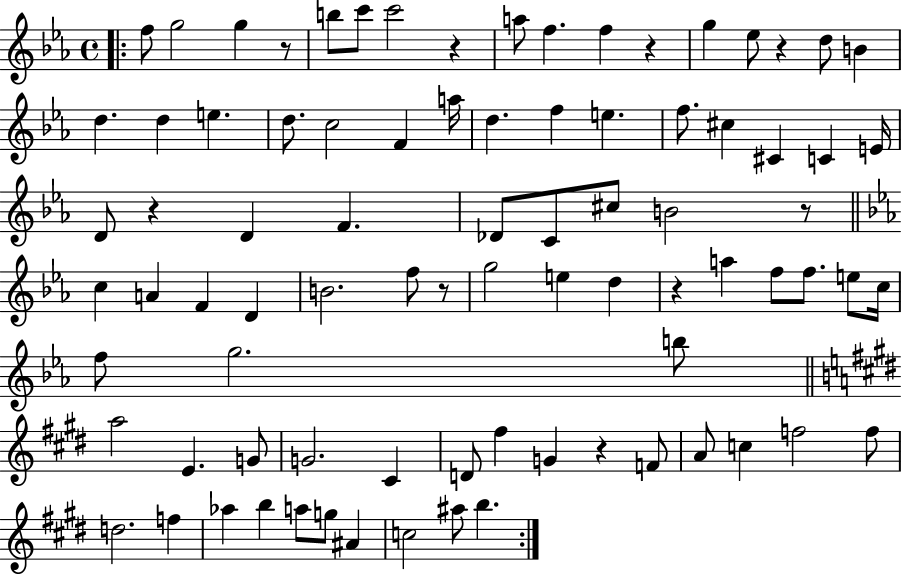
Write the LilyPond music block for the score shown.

{
  \clef treble
  \time 4/4
  \defaultTimeSignature
  \key ees \major
  \repeat volta 2 { \bar ".|:" f''8 g''2 g''4 r8 | b''8 c'''8 c'''2 r4 | a''8 f''4. f''4 r4 | g''4 ees''8 r4 d''8 b'4 | \break d''4. d''4 e''4. | d''8. c''2 f'4 a''16 | d''4. f''4 e''4. | f''8. cis''4 cis'4 c'4 e'16 | \break d'8 r4 d'4 f'4. | des'8 c'8 cis''8 b'2 r8 | \bar "||" \break \key ees \major c''4 a'4 f'4 d'4 | b'2. f''8 r8 | g''2 e''4 d''4 | r4 a''4 f''8 f''8. e''8 c''16 | \break f''8 g''2. b''8 | \bar "||" \break \key e \major a''2 e'4. g'8 | g'2. cis'4 | d'8 fis''4 g'4 r4 f'8 | a'8 c''4 f''2 f''8 | \break d''2. f''4 | aes''4 b''4 a''8 g''8 ais'4 | c''2 ais''8 b''4. | }
}